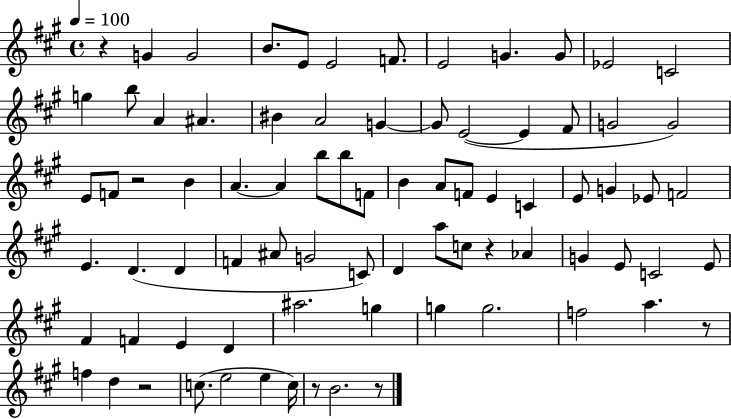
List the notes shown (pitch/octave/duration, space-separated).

R/q G4/q G4/h B4/e. E4/e E4/h F4/e. E4/h G4/q. G4/e Eb4/h C4/h G5/q B5/e A4/q A#4/q. B#4/q A4/h G4/q G4/e E4/h E4/q F#4/e G4/h G4/h E4/e F4/e R/h B4/q A4/q. A4/q B5/e B5/e F4/e B4/q A4/e F4/e E4/q C4/q E4/e G4/q Eb4/e F4/h E4/q. D4/q. D4/q F4/q A#4/e G4/h C4/e D4/q A5/e C5/e R/q Ab4/q G4/q E4/e C4/h E4/e F#4/q F4/q E4/q D4/q A#5/h. G5/q G5/q G5/h. F5/h A5/q. R/e F5/q D5/q R/h C5/e. E5/h E5/q C5/s R/e B4/h. R/e